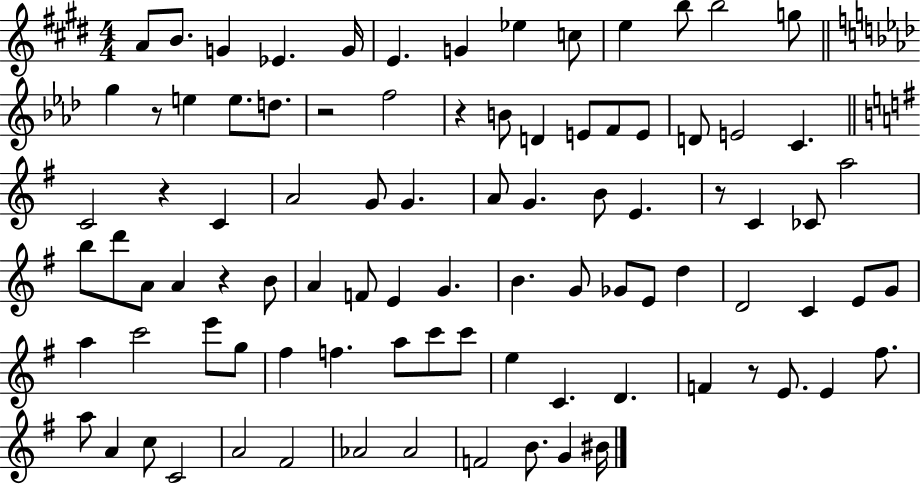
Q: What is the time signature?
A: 4/4